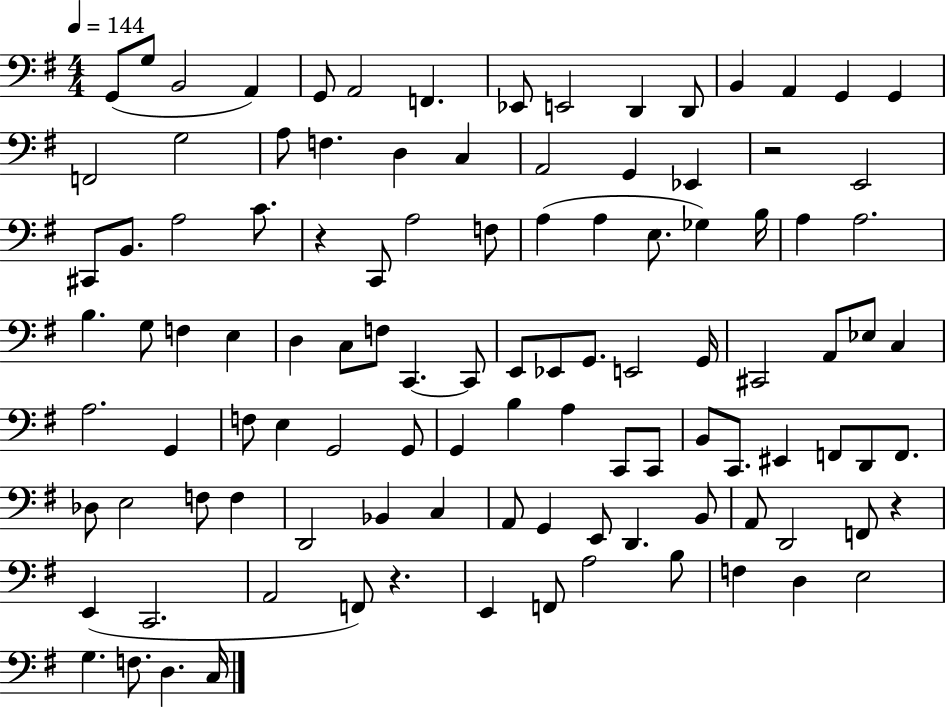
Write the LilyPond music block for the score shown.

{
  \clef bass
  \numericTimeSignature
  \time 4/4
  \key g \major
  \tempo 4 = 144
  g,8( g8 b,2 a,4) | g,8 a,2 f,4. | ees,8 e,2 d,4 d,8 | b,4 a,4 g,4 g,4 | \break f,2 g2 | a8 f4. d4 c4 | a,2 g,4 ees,4 | r2 e,2 | \break cis,8 b,8. a2 c'8. | r4 c,8 a2 f8 | a4( a4 e8. ges4) b16 | a4 a2. | \break b4. g8 f4 e4 | d4 c8 f8 c,4.~ c,8 | e,8 ees,8 g,8. e,2 g,16 | cis,2 a,8 ees8 c4 | \break a2. g,4 | f8 e4 g,2 g,8 | g,4 b4 a4 c,8 c,8 | b,8 c,8. eis,4 f,8 d,8 f,8. | \break des8 e2 f8 f4 | d,2 bes,4 c4 | a,8 g,4 e,8 d,4. b,8 | a,8 d,2 f,8 r4 | \break e,4( c,2. | a,2 f,8) r4. | e,4 f,8 a2 b8 | f4 d4 e2 | \break g4. f8. d4. c16 | \bar "|."
}